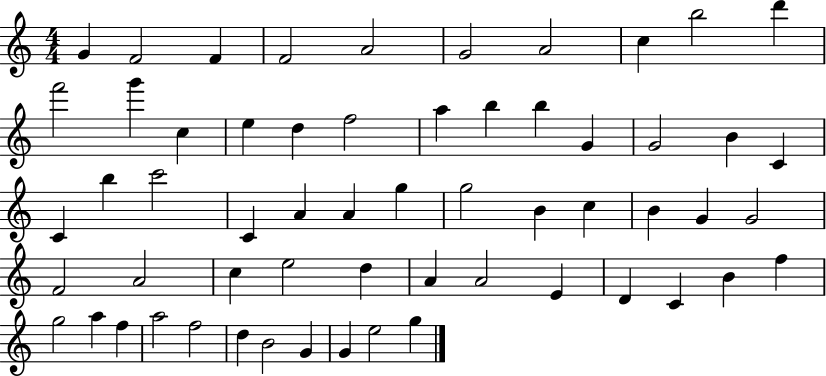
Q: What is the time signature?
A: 4/4